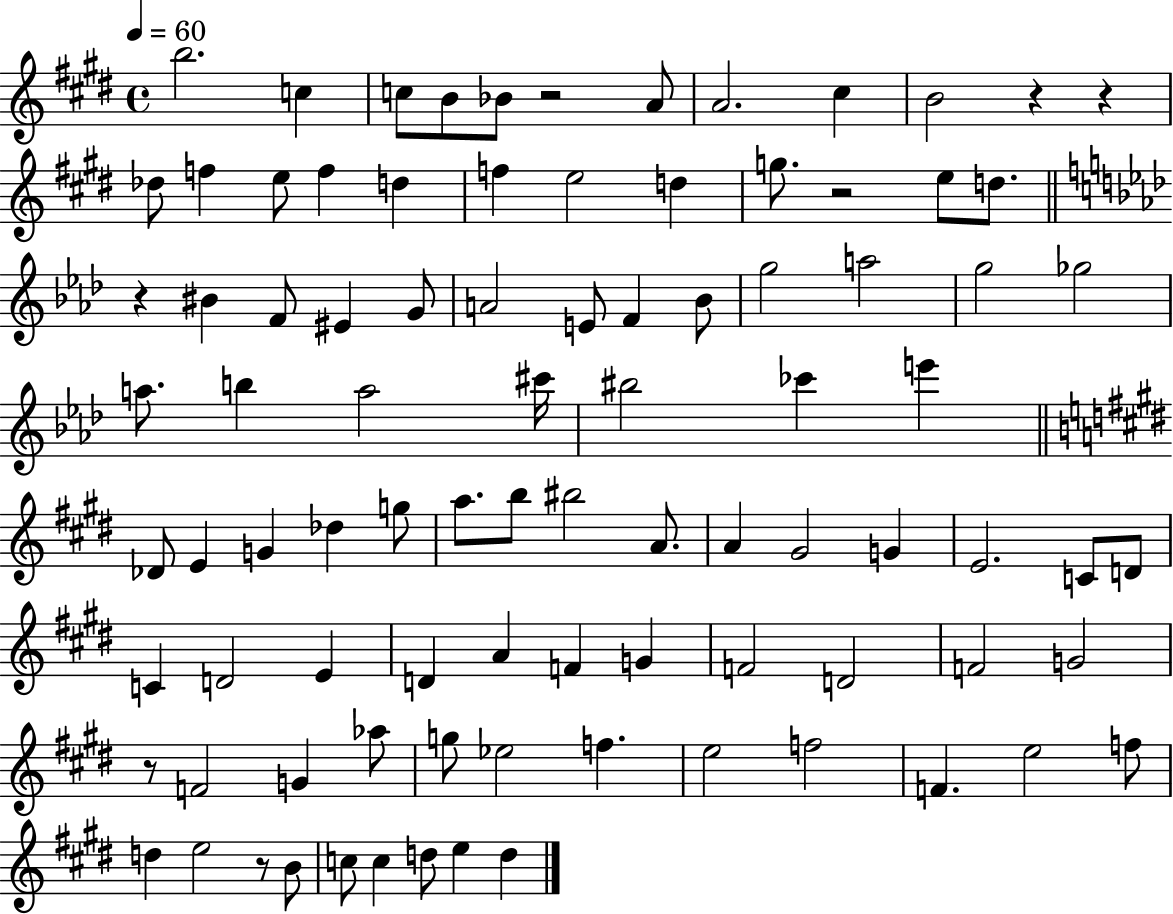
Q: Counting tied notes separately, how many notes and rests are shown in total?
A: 91